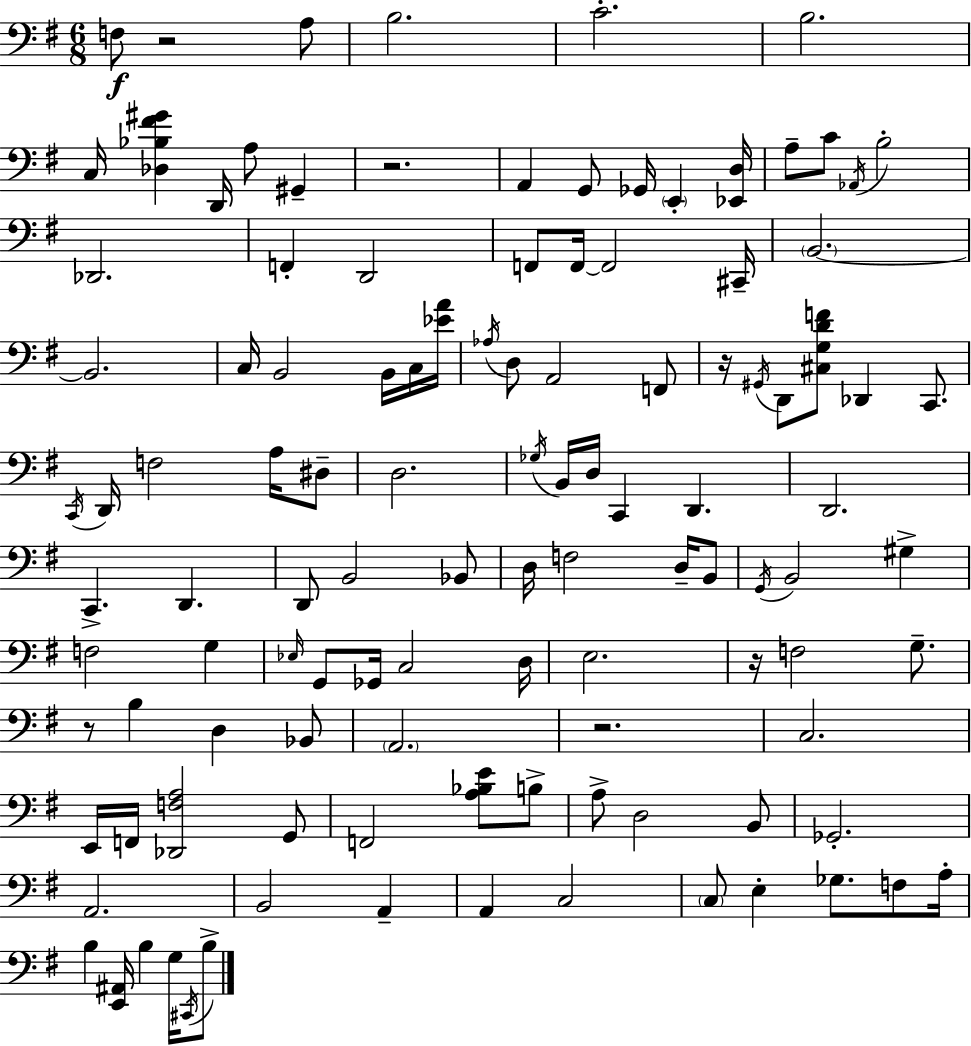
X:1
T:
M:6/8
L:1/8
K:G clef=bass
!f!=F, z4 A, | B,6 | .C6 | B,6 |
C,/2 [_D,_B,F^G]2 =D,,/2 A, !tenuto!^G,,2 | z6 | A,,2 G,, _G,,/2 .E,,2 [_E,,D,]/2 | !tenuto!A, C {/_A,,/2} .B,4 |
_D,,6 | .=F,,2 D,,4 | =F,, =F,,/2- =F,,4 !tenuto!^C,,/2 | B,,6- |
B,,6 | C,/2 B,,4 B,,/2 C,/2 [_EA]/2 | {/_A,/2} D, =A,,4 =F,, | z/2 {/^G,,/2} D,, [^C,=G,D=F] _D,,2 =C,,3/2 |
{/C,,/2} D,,/2 =F,4 A,/2 !tenuto!^D, | D,6 | {/_G,/2} B,,/2 D,/2 C,,2 D,,3 | D,,6 |
!accent!C,,3 D,,3 | D,, B,,4 _B,, | D,/2 =F,4 !tenuto!D,/2 B,, | {/G,,/2} B,,4 !accent!^G,2 |
=F,4 G,2 | {_E,/2} G,, _G,,/2 C,4 D,/2 | E,6 | z/2 =F,4 !tenuto!G,3/2 |
z B,2 D,2 _B,, | A,,6 | z6 | C,6 |
E,,/2 =F,,/2 [_D,,=F,A,]4 G,, | =F,,4 [A,_B,E] !accent!=B, | !accent!A, D,4 B,, | ._G,,6 |
A,,6 | B,,4 !tenuto!A,,2 | A,,2 C,4 | C, .E,2 _G,3/2 =F, .A,/2 |
B,2 [E,,^A,,]/2 B,2 G,/2 {/^C,,/2} !accent!B, |]